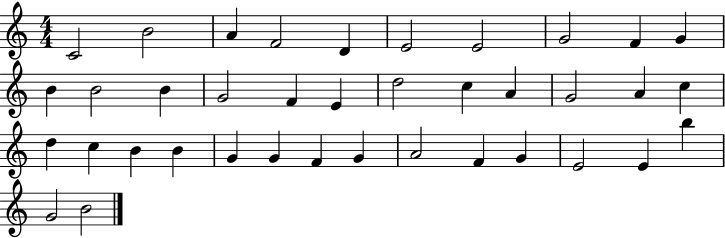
X:1
T:
M:4/4
L:1/8
K:C
C4 B4 | A2 F4 D2 | E4 E4 | G4 F2 G2 |
B2 B4 B2 | G4 F2 E2 | d4 c2 A2 | G4 A2 c2 |
d2 c2 B2 B2 | G2 G2 F2 G2 | A4 F2 G2 | E4 E2 b2 |
G4 B4 |]